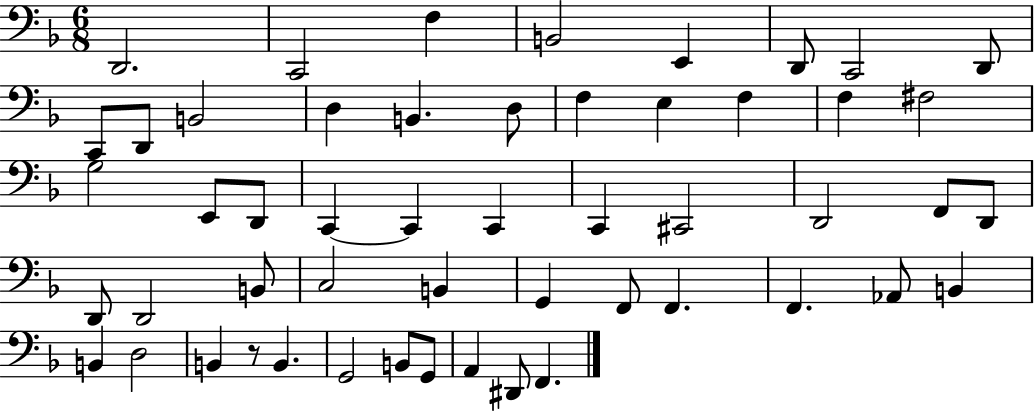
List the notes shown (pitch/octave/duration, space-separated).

D2/h. C2/h F3/q B2/h E2/q D2/e C2/h D2/e C2/e D2/e B2/h D3/q B2/q. D3/e F3/q E3/q F3/q F3/q F#3/h G3/h E2/e D2/e C2/q C2/q C2/q C2/q C#2/h D2/h F2/e D2/e D2/e D2/h B2/e C3/h B2/q G2/q F2/e F2/q. F2/q. Ab2/e B2/q B2/q D3/h B2/q R/e B2/q. G2/h B2/e G2/e A2/q D#2/e F2/q.